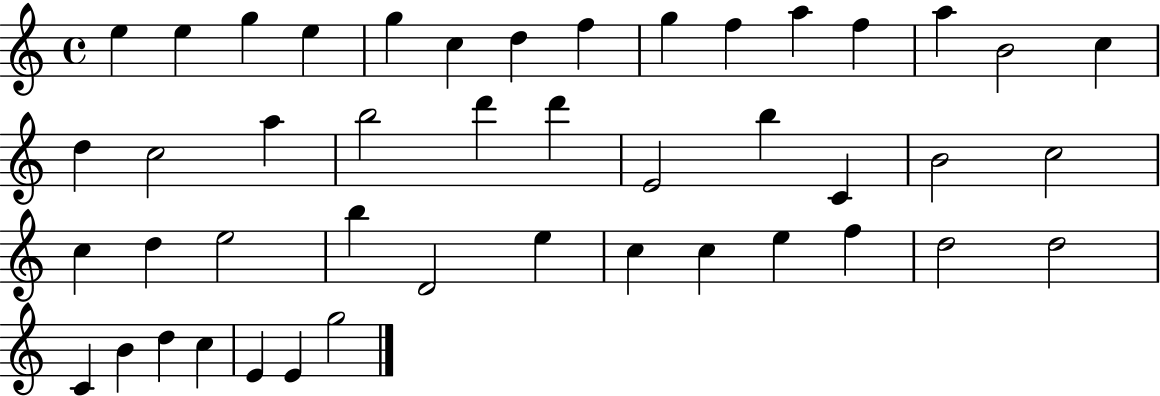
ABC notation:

X:1
T:
M:C
L:1/8
K:C
e2 e2 g2 e2 | g2 c2 d2 f2 | g2 f2 a2 f2 | a2 B4 c2 |
d2 c4 a2 | b4 d'2 d'2 | E4 b2 C2 | B4 c4 |
c2 d2 e4 | b2 D4 e2 | c2 c2 e2 f2 | d4 d4 |
C2 B2 d2 c2 | E2 E2 g4 |]